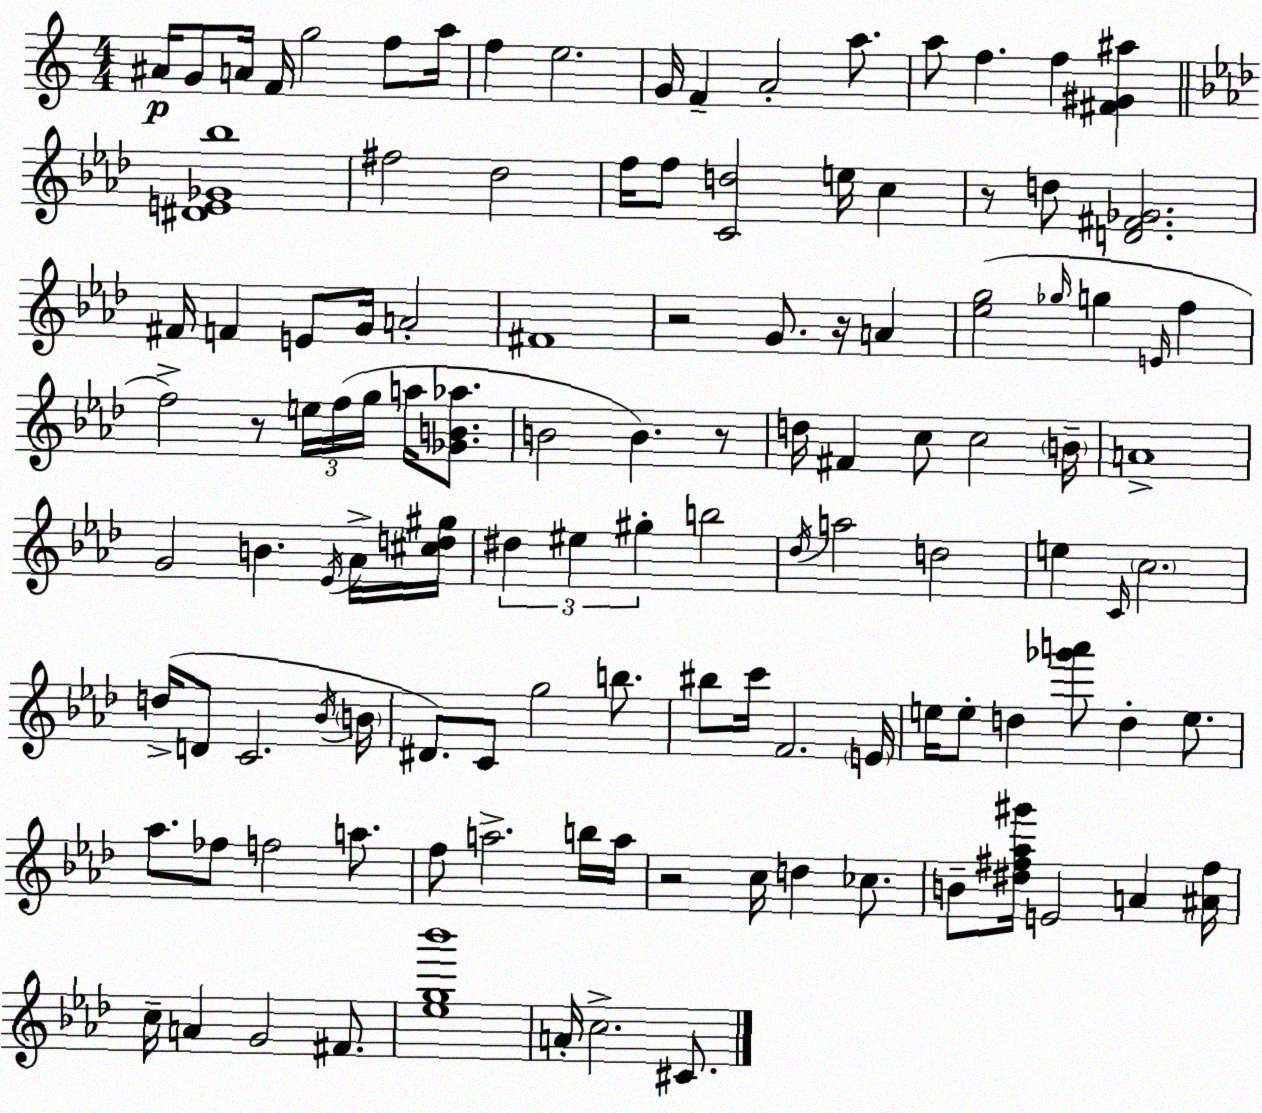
X:1
T:
M:4/4
L:1/8
K:Am
!p!^A/2 G =A/2 F/2 g4 f =a/2 | f2 e6 | G/2 !tenuto!F2 .A4 a3/2 | a f3 f2 [^F^G^a]2 ||
K:Fm
[^D=E_Gb]8 | ^f4 d4 | f/2 f [C=d]4 =e/2 c2 | z =d [=D^F_G]6 |
^F/2 =F2 =E G/2 .=A4 | ^F8 | z4 G3/2 z/2 =A2 | ([eg]4 {_g/2} =g2 {=E/2} f2 |
!accent!f4) z (3=e/2 (f/2 g/2 =a/2 [_G=B_a]3/2 | =B4 =B3) z | =d/2 ^F2 c c4 !tenuto!=B/2 | !accent!=A8 |
G4 =B3 {/E/2} !accent!A/2 [^c=d^g]/2 | (3^d2 ^e2 .^g2 =b4 | {/d/2} =a4 =d4 | =e2 {C/2} c6 |
(!accent!=d/2 =D C6 {/B/2} =B/2 | ^D3/2) C g4 =b3/2 | ^b c'/2 F6 =E/2 | =e/2 .=e =d2 [_g'=a'] .=d2 =e3/2 |
a3/2 _f =f4 =a3/2 | f !accent!=a6 =b/2 =a/2 | z4 c/2 =d2 _c3/2 | !tenuto!=B [^d^fa^g']/2 =E4 =A2 [^A^f]/2 |
!tenuto!c/2 =A2 G4 ^F3/2 | [egb']8 | .=A/2 !accent!c6 ^C3/2 |]